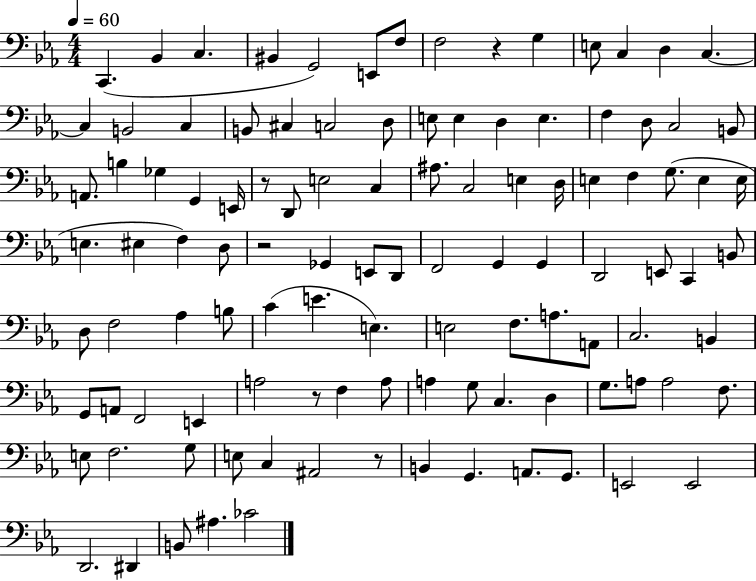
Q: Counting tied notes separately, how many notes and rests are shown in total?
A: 109